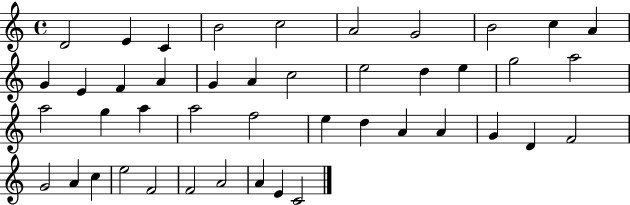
D4/h E4/q C4/q B4/h C5/h A4/h G4/h B4/h C5/q A4/q G4/q E4/q F4/q A4/q G4/q A4/q C5/h E5/h D5/q E5/q G5/h A5/h A5/h G5/q A5/q A5/h F5/h E5/q D5/q A4/q A4/q G4/q D4/q F4/h G4/h A4/q C5/q E5/h F4/h F4/h A4/h A4/q E4/q C4/h